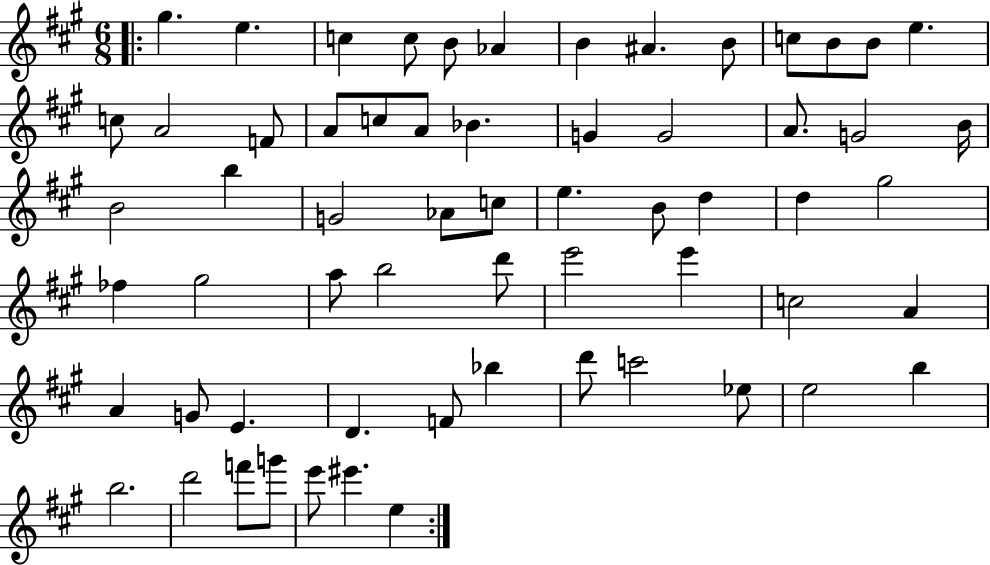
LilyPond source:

{
  \clef treble
  \numericTimeSignature
  \time 6/8
  \key a \major
  \repeat volta 2 { \bar ".|:" gis''4. e''4. | c''4 c''8 b'8 aes'4 | b'4 ais'4. b'8 | c''8 b'8 b'8 e''4. | \break c''8 a'2 f'8 | a'8 c''8 a'8 bes'4. | g'4 g'2 | a'8. g'2 b'16 | \break b'2 b''4 | g'2 aes'8 c''8 | e''4. b'8 d''4 | d''4 gis''2 | \break fes''4 gis''2 | a''8 b''2 d'''8 | e'''2 e'''4 | c''2 a'4 | \break a'4 g'8 e'4. | d'4. f'8 bes''4 | d'''8 c'''2 ees''8 | e''2 b''4 | \break b''2. | d'''2 f'''8 g'''8 | e'''8 eis'''4. e''4 | }
}